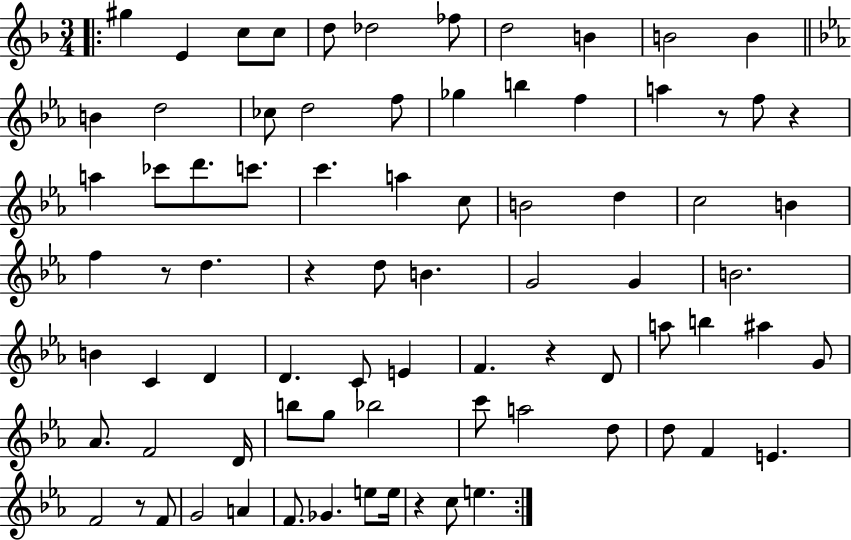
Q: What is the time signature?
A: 3/4